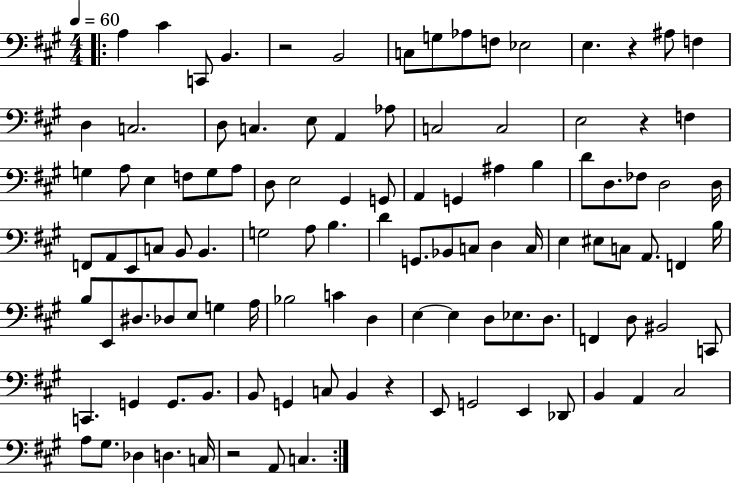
A3/q C#4/q C2/e B2/q. R/h B2/h C3/e G3/e Ab3/e F3/e Eb3/h E3/q. R/q A#3/e F3/q D3/q C3/h. D3/e C3/q. E3/e A2/q Ab3/e C3/h C3/h E3/h R/q F3/q G3/q A3/e E3/q F3/e G3/e A3/e D3/e E3/h G#2/q G2/e A2/q G2/q A#3/q B3/q D4/e D3/e. Fb3/e D3/h D3/s F2/e A2/e E2/e C3/e B2/e B2/q. G3/h A3/e B3/q. D4/q G2/e. Bb2/e C3/e D3/q C3/s E3/q E#3/e C3/e A2/e. F2/q B3/s B3/e E2/e D#3/e. Db3/e E3/e G3/q A3/s Bb3/h C4/q D3/q E3/q E3/q D3/e Eb3/e. D3/e. F2/q D3/e B#2/h C2/e C2/q. G2/q G2/e. B2/e. B2/e G2/q C3/e B2/q R/q E2/e G2/h E2/q Db2/e B2/q A2/q C#3/h A3/e G#3/e. Db3/q D3/q. C3/s R/h A2/e C3/q.